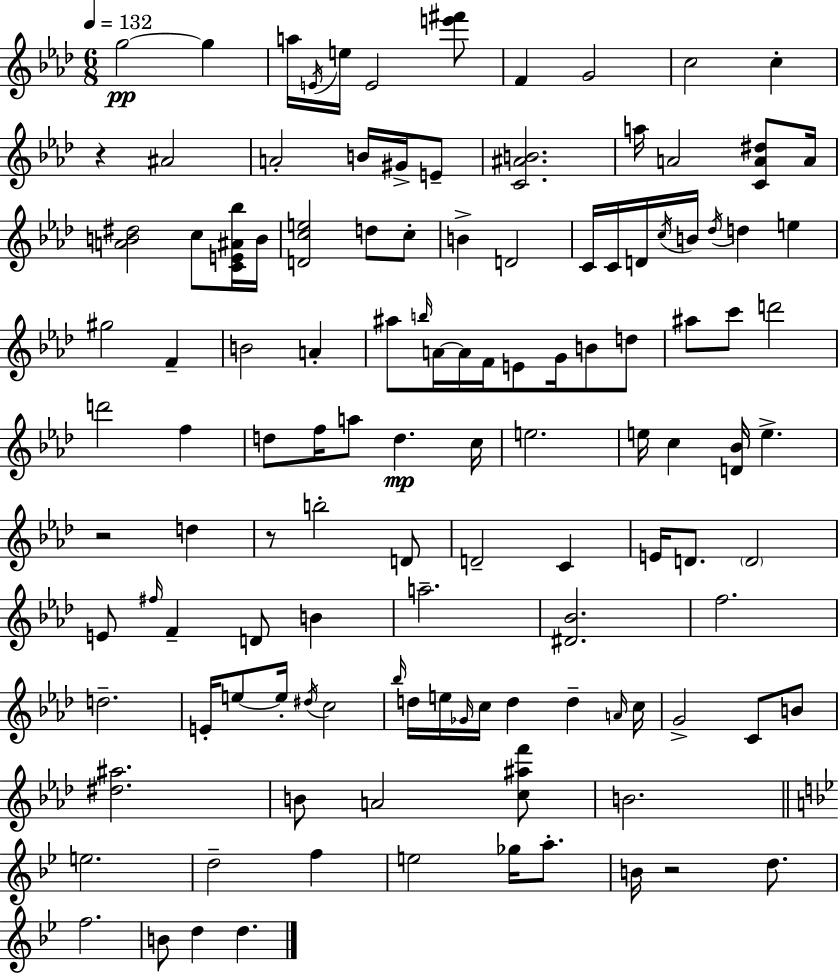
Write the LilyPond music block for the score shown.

{
  \clef treble
  \numericTimeSignature
  \time 6/8
  \key f \minor
  \tempo 4 = 132
  g''2~\pp g''4 | a''16 \acciaccatura { e'16 } e''16 e'2 <e''' fis'''>8 | f'4 g'2 | c''2 c''4-. | \break r4 ais'2 | a'2-. b'16 gis'16-> e'8-- | <c' ais' b'>2. | a''16 a'2 <c' a' dis''>8 a'16 | \break <a' b' dis''>2 c''8 <c' e' ais' bes''>16 b'16 | <d' c'' e''>2 d''8 c''8-. | b'4-> d'2 | c'16 c'16 d'16 \acciaccatura { c''16 } b'16 \acciaccatura { des''16 } d''4 e''4 | \break gis''2 f'4-- | b'2 a'4-. | ais''8 \grace { b''16 } a'16~ a'16 f'16 e'8 g'16 b'8 d''8 | ais''8 c'''8 d'''2 | \break d'''2 f''4 | d''8 f''16 a''8 d''4.\mp c''16 | e''2. | e''16 c''4 <d' bes'>16 e''4.-> | \break r2 d''4 | r8 b''2-. d'8 | d'2-- c'4 | e'16 d'8. \parenthesize d'2 | \break e'8 \grace { fis''16 } f'4-- d'8 b'4 | a''2.-- | <dis' bes'>2. | f''2. | \break d''2.-- | e'16-. e''8~ e''16-. \acciaccatura { dis''16 } c''2 | \grace { bes''16 } d''16 e''16 \grace { ges'16 } c''16 d''4 d''4-- \grace { a'16 } c''16 | g'2-> c'8 b'8 | \break <dis'' ais''>2. | b'8 a'2 <c'' ais'' f'''>8 | b'2. | \bar "||" \break \key g \minor e''2. | d''2-- f''4 | e''2 ges''16 a''8.-. | b'16 r2 d''8. | \break f''2. | b'8 d''4 d''4. | \bar "|."
}